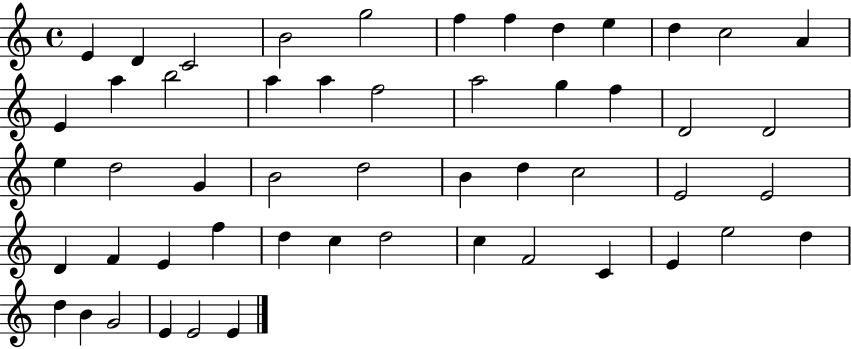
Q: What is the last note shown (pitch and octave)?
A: E4